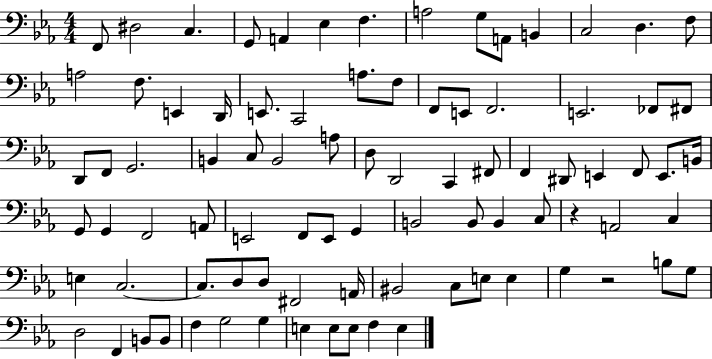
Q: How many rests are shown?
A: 2